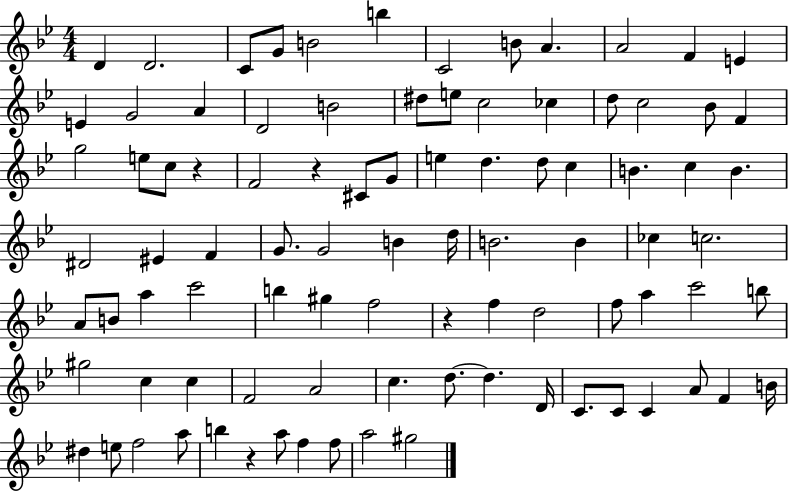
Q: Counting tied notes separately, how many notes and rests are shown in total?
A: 91